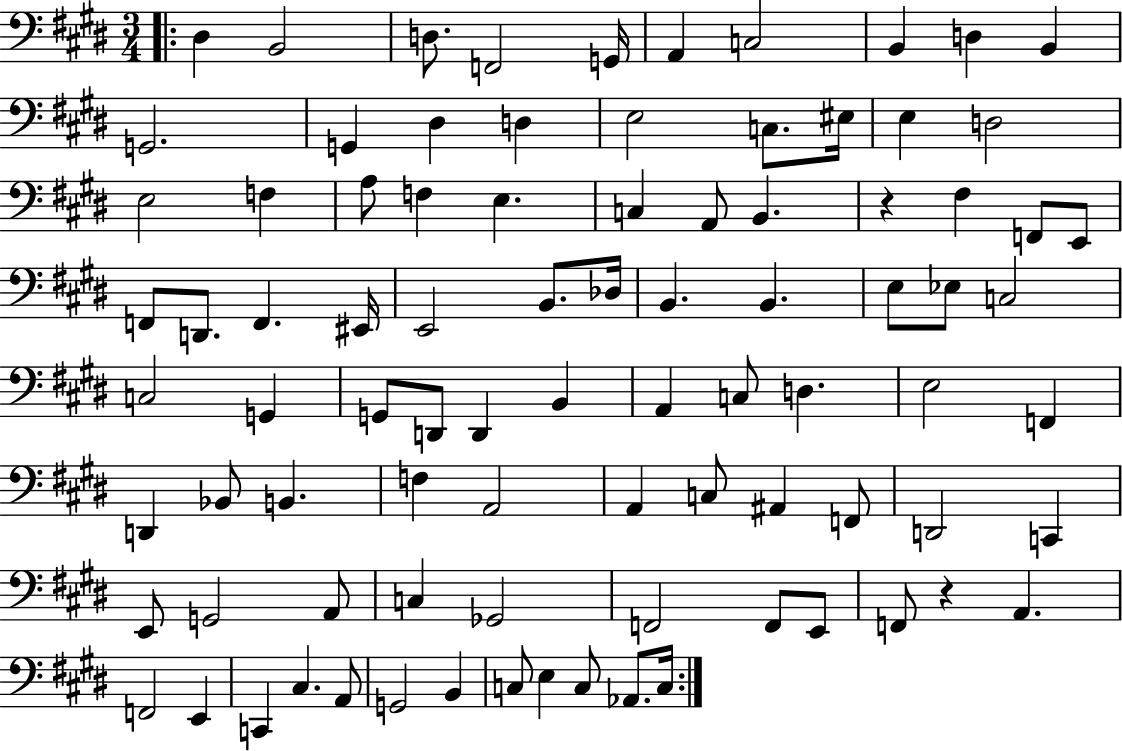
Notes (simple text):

D#3/q B2/h D3/e. F2/h G2/s A2/q C3/h B2/q D3/q B2/q G2/h. G2/q D#3/q D3/q E3/h C3/e. E#3/s E3/q D3/h E3/h F3/q A3/e F3/q E3/q. C3/q A2/e B2/q. R/q F#3/q F2/e E2/e F2/e D2/e. F2/q. E#2/s E2/h B2/e. Db3/s B2/q. B2/q. E3/e Eb3/e C3/h C3/h G2/q G2/e D2/e D2/q B2/q A2/q C3/e D3/q. E3/h F2/q D2/q Bb2/e B2/q. F3/q A2/h A2/q C3/e A#2/q F2/e D2/h C2/q E2/e G2/h A2/e C3/q Gb2/h F2/h F2/e E2/e F2/e R/q A2/q. F2/h E2/q C2/q C#3/q. A2/e G2/h B2/q C3/e E3/q C3/e Ab2/e. C3/s